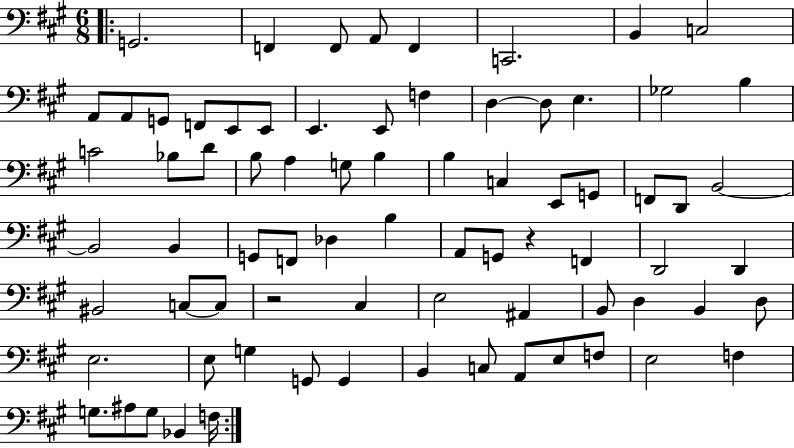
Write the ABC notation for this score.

X:1
T:
M:6/8
L:1/8
K:A clef=bass
|: =G,,6 | =F,,2 =F,, A,, =F,,2 | =C,,6 | B,,2 =C,4 |
A,, A,, =G,, =F,, E,, E,, | E,,3 E,, =F,2 | D,2- D, E,3 | _G,4 B,2 |
=C4 _B, D | B, A,2 =G, B,2 | B,2 =C,2 E,, =G,, | =F,, D,, B,,4- |
B,,4 B,,2 | =G,, =F,, _D,2 B,2 | A,, =G,, z2 =F,,2 | D,,4 D,,2 |
^B,,4 =C,- =C, | z4 C,2 | E,4 ^A,,2 | B,, D,2 B,,2 D, |
E,6 | E, =G,2 =G,, =G,,2 | B,,2 =C, A,, E, =F, | E,4 =F,2 |
=G,3/2 ^A, =G, _B,,2 =F,/2 :|